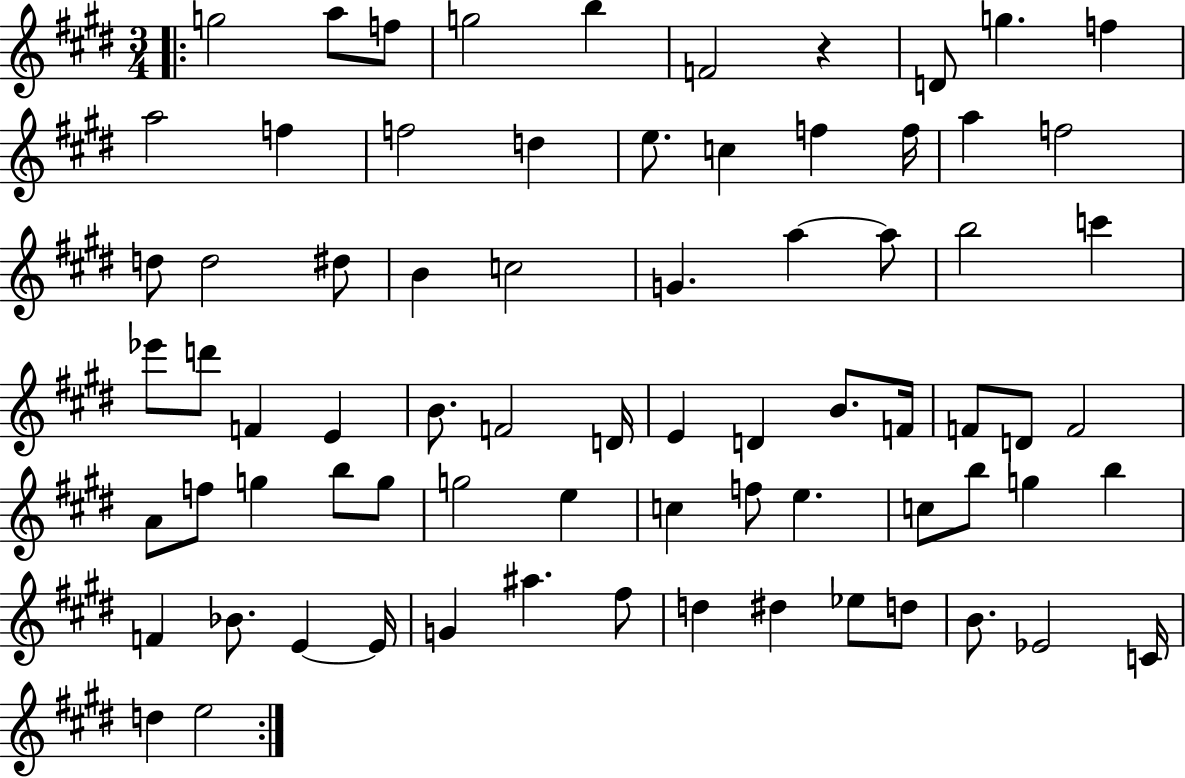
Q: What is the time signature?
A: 3/4